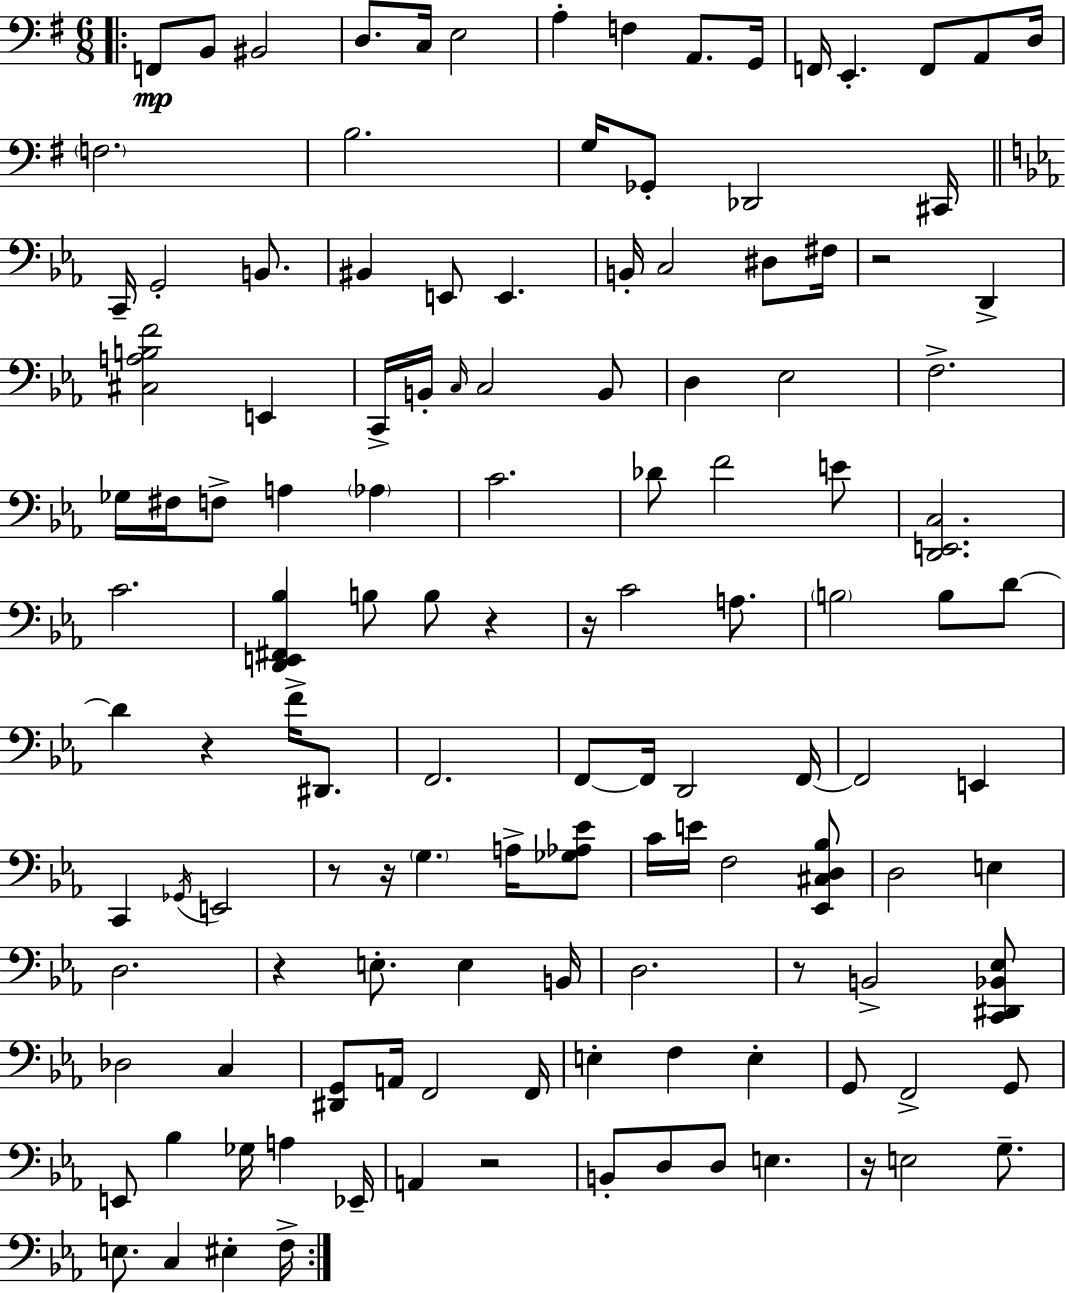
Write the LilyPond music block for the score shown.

{
  \clef bass
  \numericTimeSignature
  \time 6/8
  \key e \minor
  \repeat volta 2 { \bar ".|:" f,8\mp b,8 bis,2 | d8. c16 e2 | a4-. f4 a,8. g,16 | f,16 e,4.-. f,8 a,8 d16 | \break \parenthesize f2. | b2. | g16 ges,8-. des,2 cis,16 | \bar "||" \break \key ees \major c,16-- g,2-. b,8. | bis,4 e,8 e,4. | b,16-. c2 dis8 fis16 | r2 d,4-> | \break <cis a b f'>2 e,4 | c,16-> b,16-. \grace { c16 } c2 b,8 | d4 ees2 | f2.-> | \break ges16 fis16 f8-> a4 \parenthesize aes4 | c'2. | des'8 f'2 e'8 | <d, e, c>2. | \break c'2. | <d, e, fis, bes>4 b8 b8 r4 | r16 c'2 a8. | \parenthesize b2 b8 d'8~ | \break d'4 r4 f'16-> dis,8. | f,2. | f,8~ f,16 d,2 f,16~ | f,2 e,4 | \break c,4 \acciaccatura { ges,16 } e,2 | r8 r16 \parenthesize g4. a16-> <ges aes ees'>8 | c'16 e'16 f2 <ees, cis d bes>8 | d2 e4 | \break d2. | r4 e8.-. e4 b,16 | d2. | r8 b,2-> <c, dis, bes, ees>8 | \break des2 c4 | <dis, g,>8 a,16 f,2 f,16 | e4-. f4 e4-. | g,8 f,2-> g,8 | \break e,8 bes4 ges16 a4 ees,16-- | a,4 r2 | b,8-. d8 d8 e4. | r16 e2 g8.-- | \break e8. c4 eis4-. f16-> | }
}